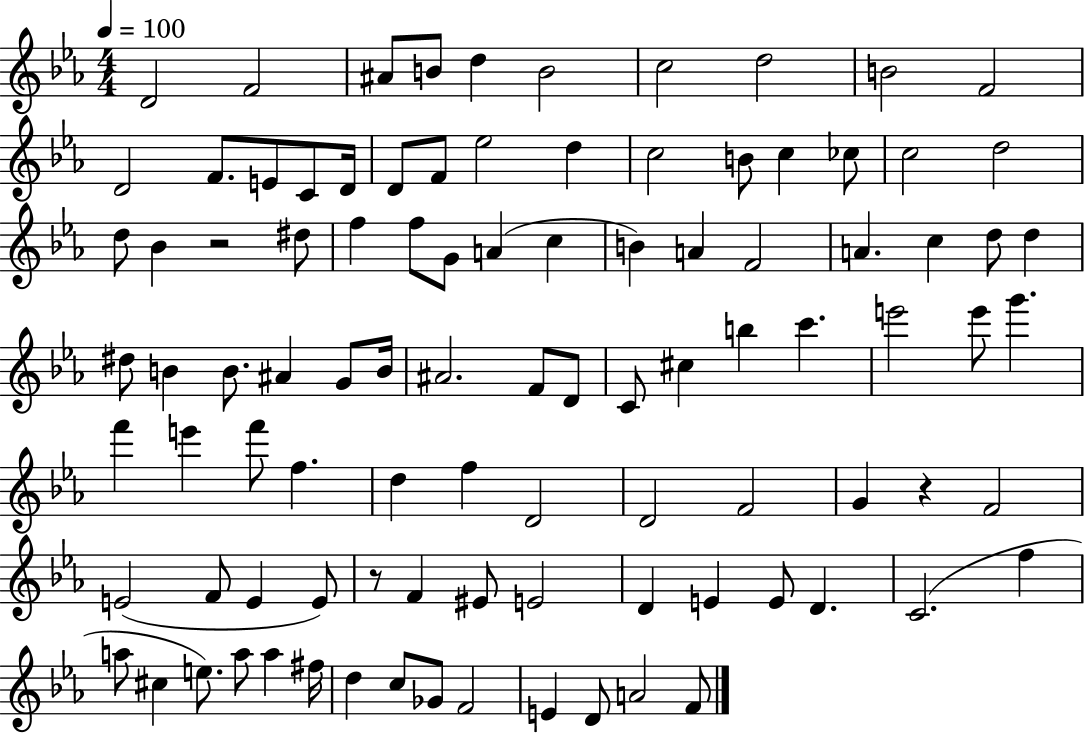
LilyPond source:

{
  \clef treble
  \numericTimeSignature
  \time 4/4
  \key ees \major
  \tempo 4 = 100
  d'2 f'2 | ais'8 b'8 d''4 b'2 | c''2 d''2 | b'2 f'2 | \break d'2 f'8. e'8 c'8 d'16 | d'8 f'8 ees''2 d''4 | c''2 b'8 c''4 ces''8 | c''2 d''2 | \break d''8 bes'4 r2 dis''8 | f''4 f''8 g'8 a'4( c''4 | b'4) a'4 f'2 | a'4. c''4 d''8 d''4 | \break dis''8 b'4 b'8. ais'4 g'8 b'16 | ais'2. f'8 d'8 | c'8 cis''4 b''4 c'''4. | e'''2 e'''8 g'''4. | \break f'''4 e'''4 f'''8 f''4. | d''4 f''4 d'2 | d'2 f'2 | g'4 r4 f'2 | \break e'2( f'8 e'4 e'8) | r8 f'4 eis'8 e'2 | d'4 e'4 e'8 d'4. | c'2.( f''4 | \break a''8 cis''4 e''8.) a''8 a''4 fis''16 | d''4 c''8 ges'8 f'2 | e'4 d'8 a'2 f'8 | \bar "|."
}